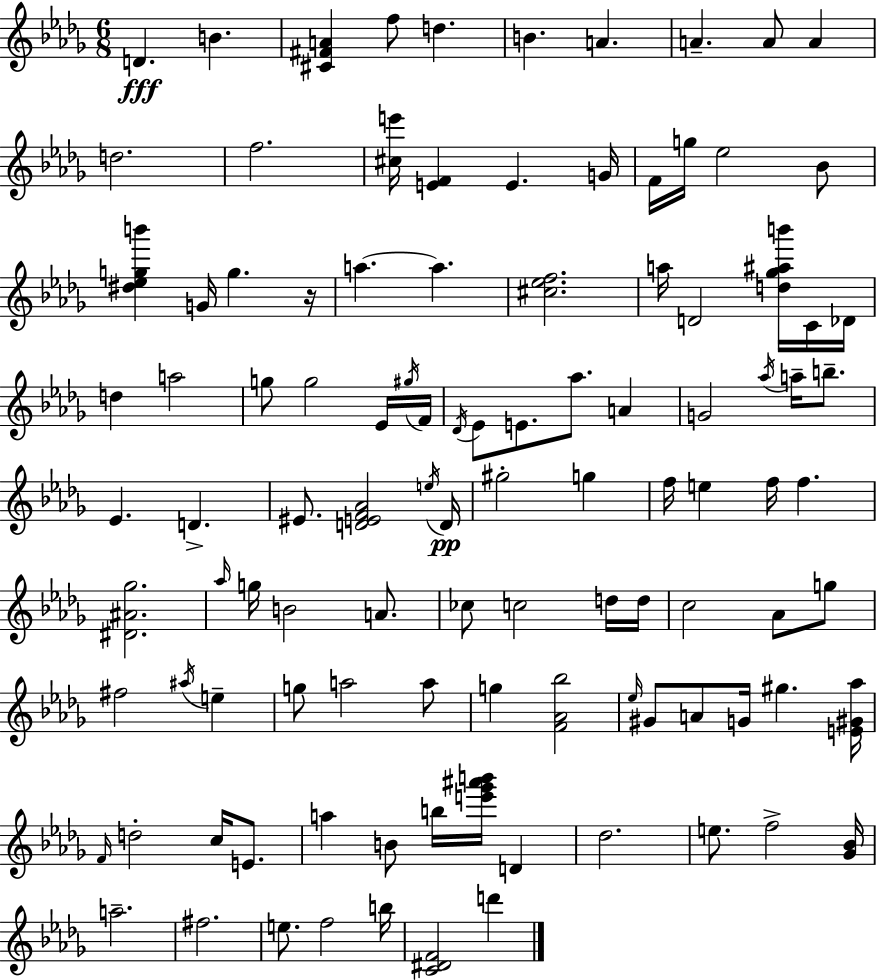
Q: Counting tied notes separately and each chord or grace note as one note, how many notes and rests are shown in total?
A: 106